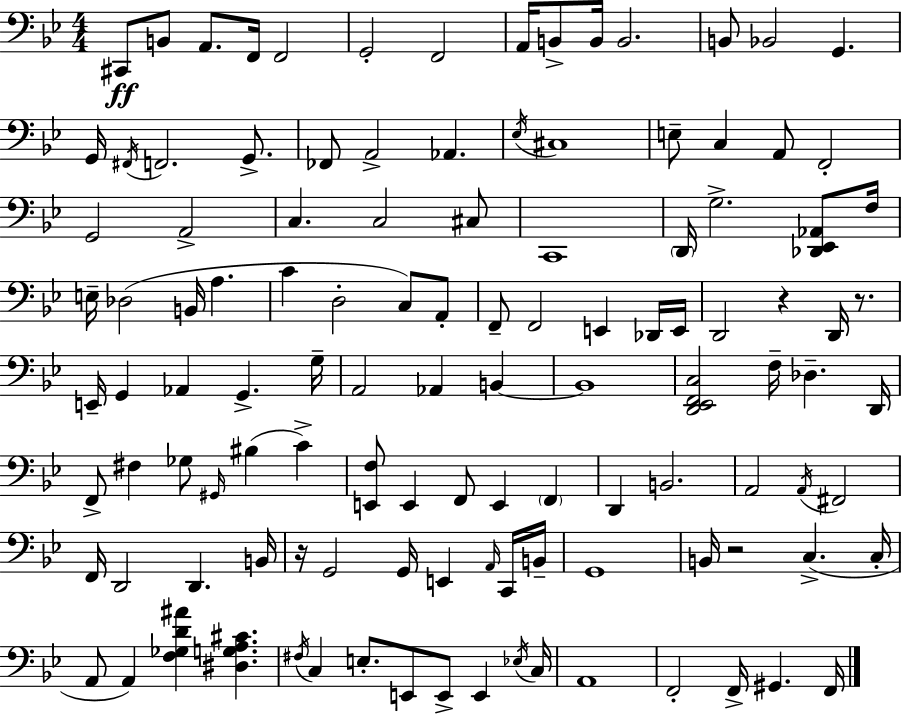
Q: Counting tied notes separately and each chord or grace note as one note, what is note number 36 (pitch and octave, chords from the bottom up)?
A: [Db2,Eb2,Ab2]